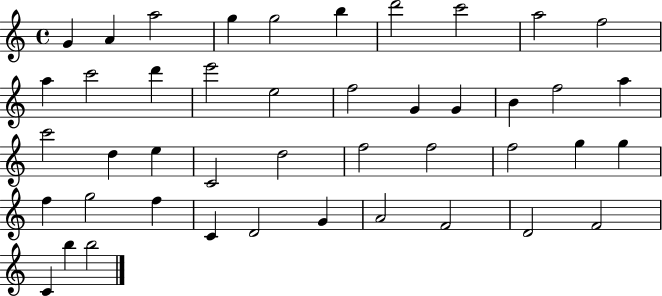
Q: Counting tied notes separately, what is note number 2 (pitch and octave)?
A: A4